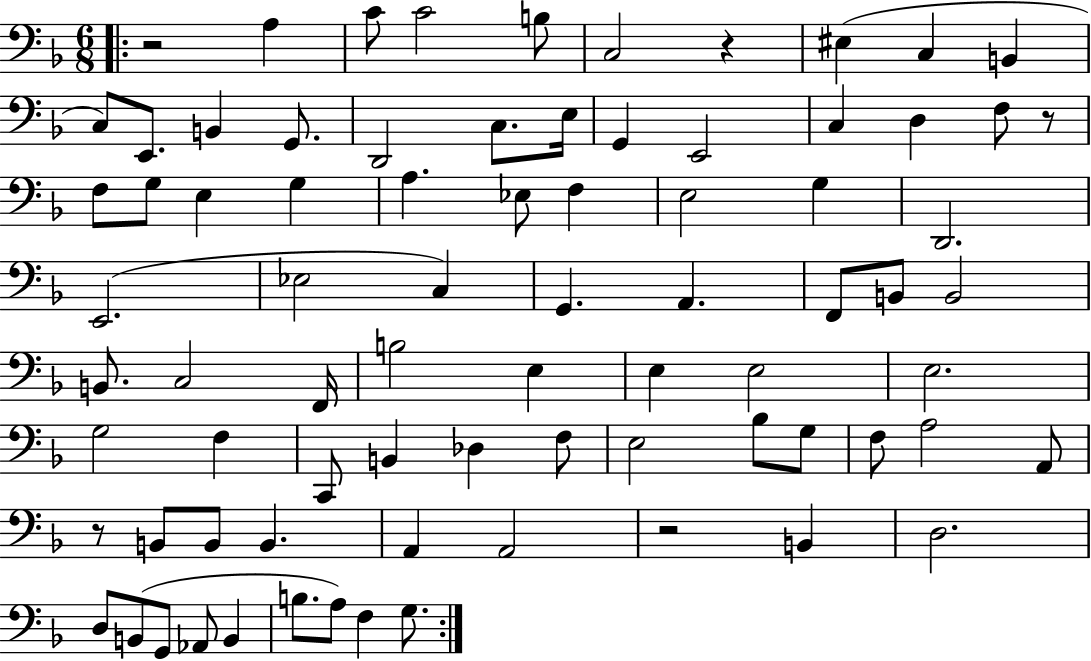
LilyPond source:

{
  \clef bass
  \numericTimeSignature
  \time 6/8
  \key f \major
  \repeat volta 2 { \bar ".|:" r2 a4 | c'8 c'2 b8 | c2 r4 | eis4( c4 b,4 | \break c8) e,8. b,4 g,8. | d,2 c8. e16 | g,4 e,2 | c4 d4 f8 r8 | \break f8 g8 e4 g4 | a4. ees8 f4 | e2 g4 | d,2. | \break e,2.( | ees2 c4) | g,4. a,4. | f,8 b,8 b,2 | \break b,8. c2 f,16 | b2 e4 | e4 e2 | e2. | \break g2 f4 | c,8 b,4 des4 f8 | e2 bes8 g8 | f8 a2 a,8 | \break r8 b,8 b,8 b,4. | a,4 a,2 | r2 b,4 | d2. | \break d8 b,8( g,8 aes,8 b,4 | b8. a8) f4 g8. | }
}